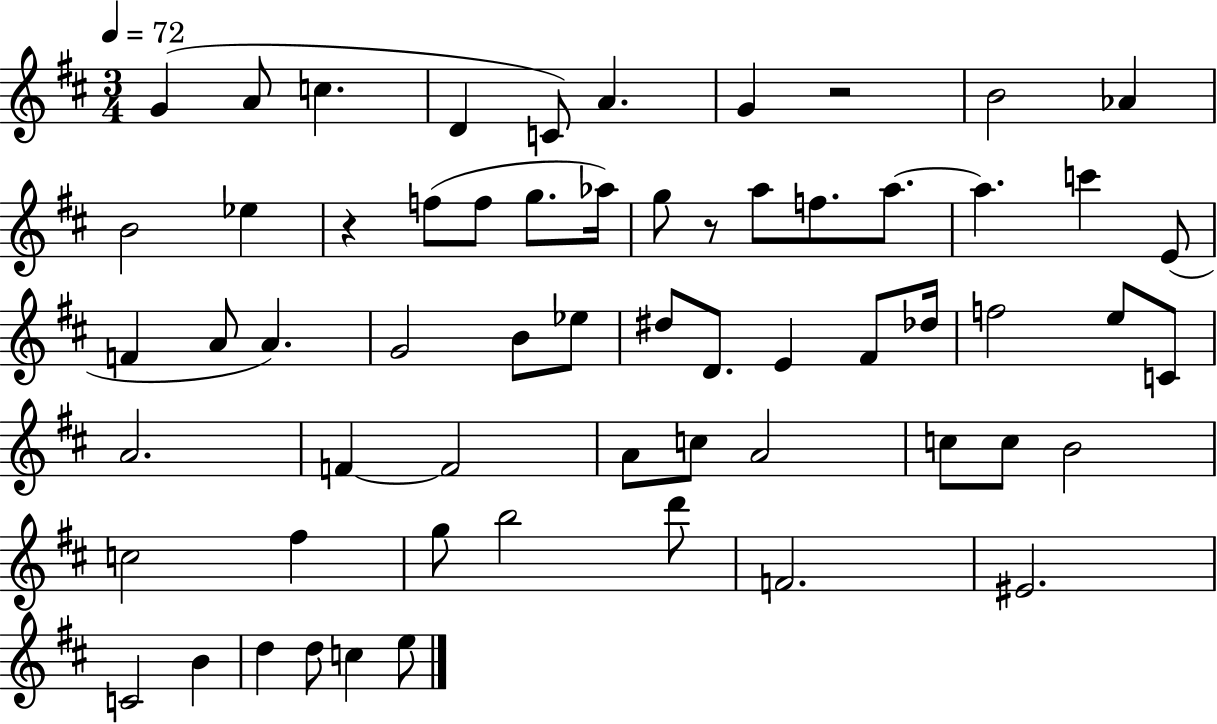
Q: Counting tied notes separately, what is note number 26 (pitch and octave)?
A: G4